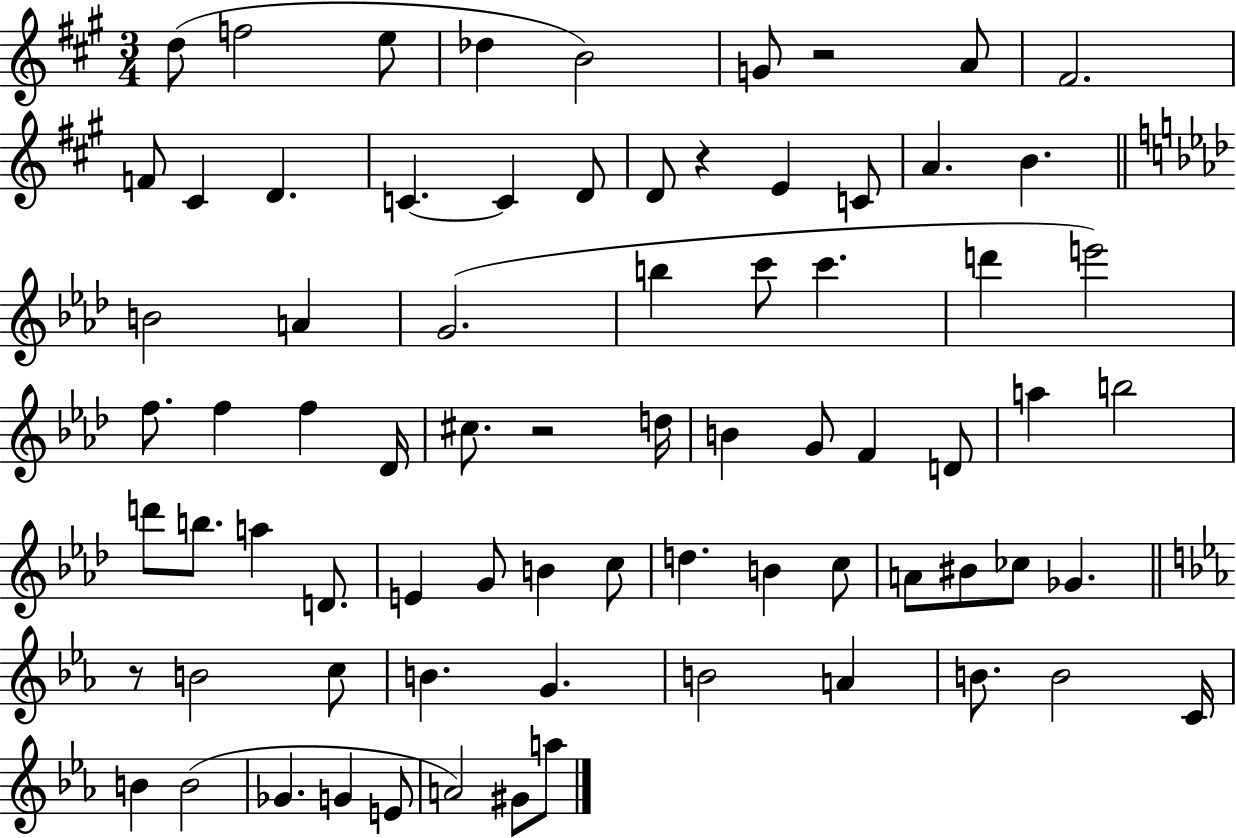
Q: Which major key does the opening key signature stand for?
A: A major